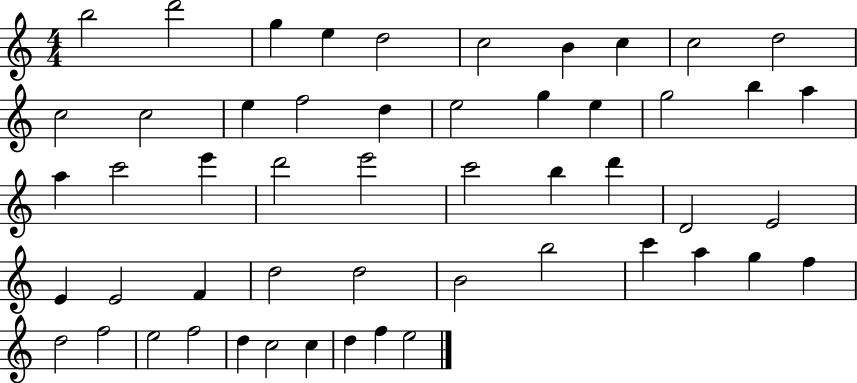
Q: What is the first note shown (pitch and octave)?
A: B5